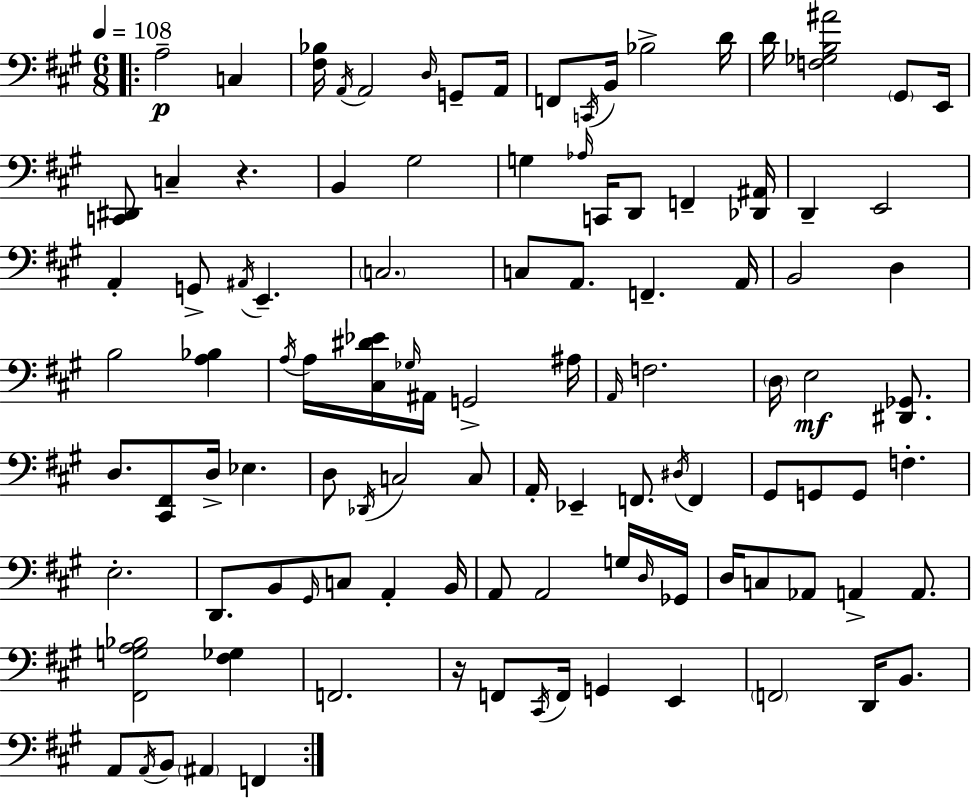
{
  \clef bass
  \numericTimeSignature
  \time 6/8
  \key a \major
  \tempo 4 = 108
  \repeat volta 2 { \bar ".|:" a2--\p c4 | <fis bes>16 \acciaccatura { a,16 } a,2 \grace { d16 } g,8-- a,16 | f,8 \acciaccatura { c,16 } b,16 bes2-> d'16 | d'16 <f ges b ais'>2 \parenthesize gis,8 e,16 | \break <c, dis,>8 c4-- r4. | b,4 gis2 | g4 \grace { aes16 } c,16 d,8 f,4-- <des, ais,>16 | d,4-- e,2 | \break a,4-. g,8-> \acciaccatura { ais,16 } e,4.-- | \parenthesize c2. | c8 a,8. f,4.-- a,16 | b,2 d4 | \break b2 <a bes>4 | \acciaccatura { a16 } a16 <cis dis' ees'>16 \grace { ges16 } ais,16 g,2-> ais16 | \grace { a,16 } f2. | \parenthesize d16 e2\mf <dis, ges,>8. | \break d8. <cis, fis,>8 d16-> ees4. | d8 \acciaccatura { des,16 } c2 c8 | a,16-. ees,4-- f,8. \acciaccatura { dis16 } f,4 | gis,8 g,8 g,8 f4.-. | \break e2.-. | d,8. b,8 \grace { gis,16 } c8 a,4-. b,16 | a,8 a,2 g16 \grace { d16 } ges,16 | d16 c8 aes,8 a,4-> a,8. | \break <fis, g a bes>2 <fis ges>4 | f,2. | r16 f,8 \acciaccatura { cis,16 } f,16 g,4 e,4 | \parenthesize f,2 d,16 b,8. | \break a,8 \acciaccatura { a,16 } b,8 \parenthesize ais,4 f,4 | }
}